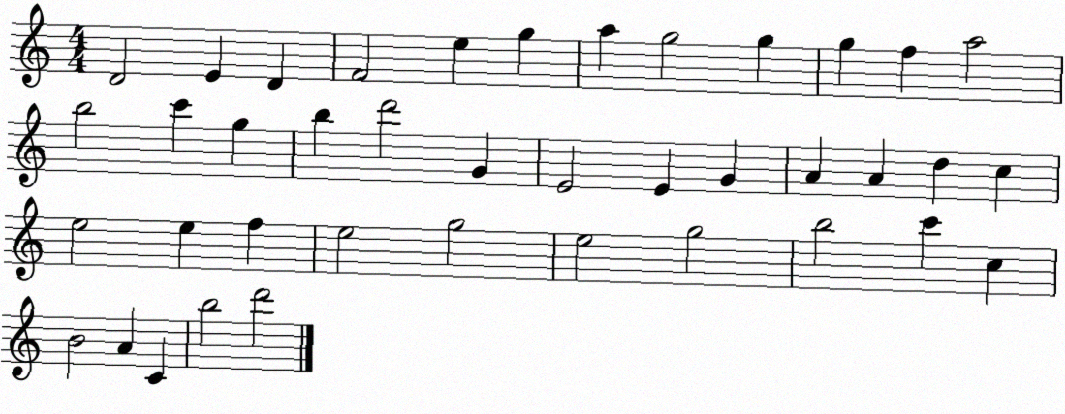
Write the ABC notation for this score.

X:1
T:
M:4/4
L:1/8
K:C
D4 E2 D2 | F4 e2 g2 | a2 g4 g2 | g2 f2 a4 |
b4 c'2 g2 | b2 d'4 G2 | E4 E2 G2 | A2 A2 d2 c2 |
e4 e2 f2 | e4 g4 | e4 g4 | b4 c'2 c2 |
B4 A2 C2 | b4 d'4 |]